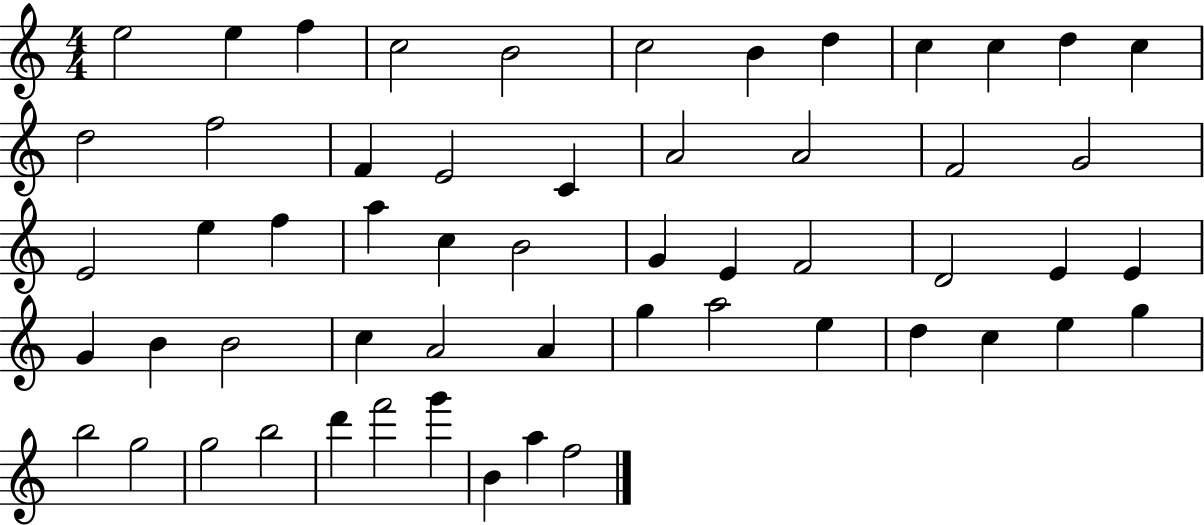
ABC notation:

X:1
T:
M:4/4
L:1/8
K:C
e4 e2 f2 | c4 B4 | c4 B2 d2 | c2 c2 d2 c2 |
d4 f4 | F2 E4 C2 | A4 A4 | F4 G4 |
E4 e2 f2 | a2 c2 B4 | G2 E2 F4 | D4 E2 E2 |
G2 B2 B4 | c2 A4 A2 | g2 a4 e2 | d2 c2 e2 g2 |
b4 g4 | g4 b4 | d'2 f'4 g'2 | B2 a2 f4 |]